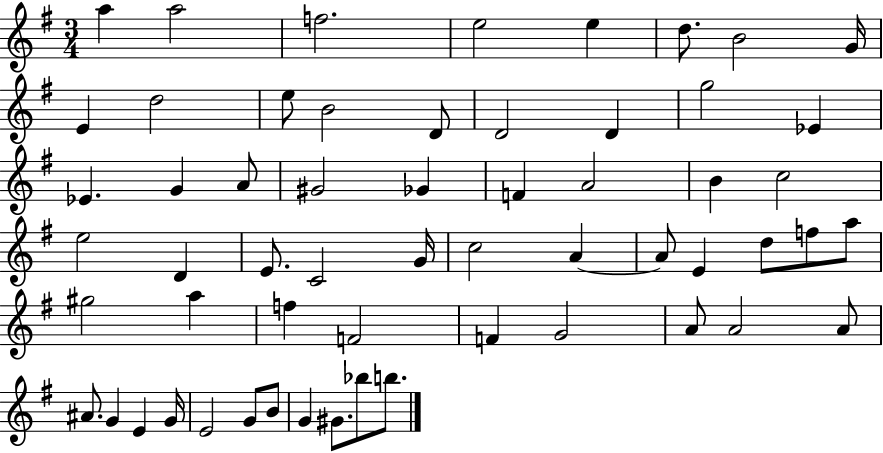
A5/q A5/h F5/h. E5/h E5/q D5/e. B4/h G4/s E4/q D5/h E5/e B4/h D4/e D4/h D4/q G5/h Eb4/q Eb4/q. G4/q A4/e G#4/h Gb4/q F4/q A4/h B4/q C5/h E5/h D4/q E4/e. C4/h G4/s C5/h A4/q A4/e E4/q D5/e F5/e A5/e G#5/h A5/q F5/q F4/h F4/q G4/h A4/e A4/h A4/e A#4/e. G4/q E4/q G4/s E4/h G4/e B4/e G4/q G#4/e. Bb5/e B5/e.